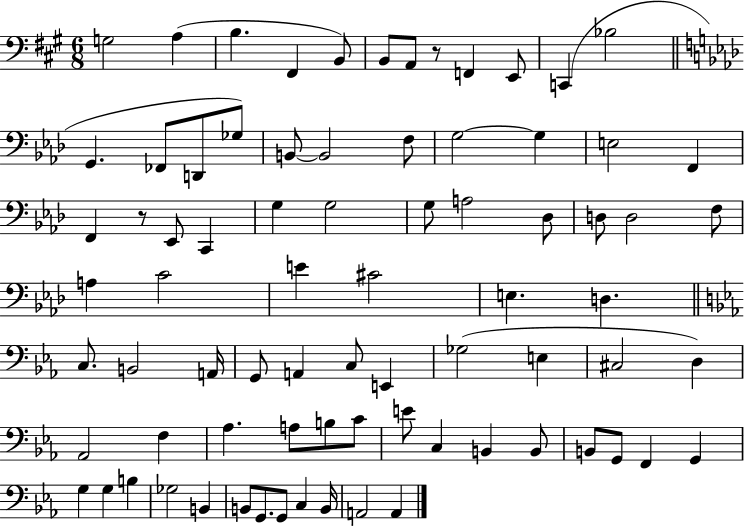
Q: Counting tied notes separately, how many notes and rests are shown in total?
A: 78